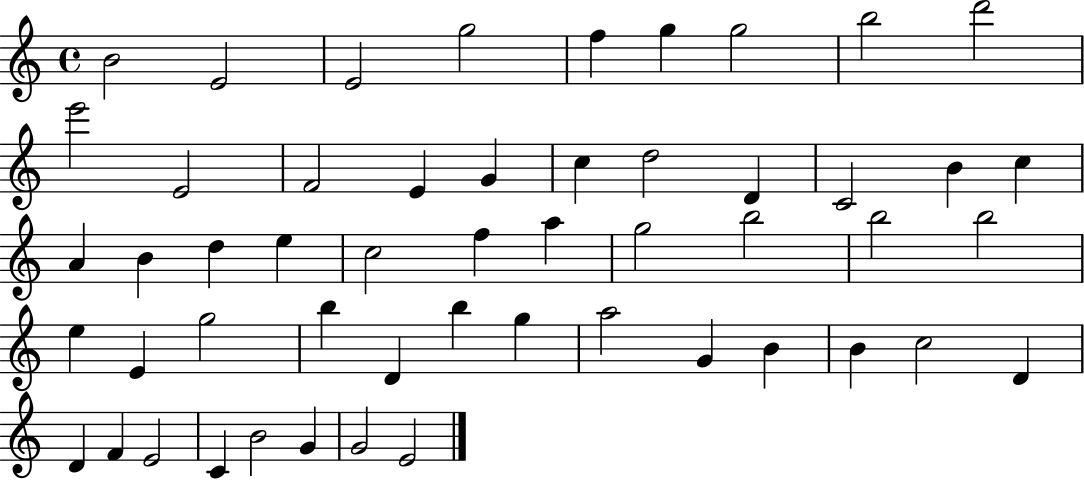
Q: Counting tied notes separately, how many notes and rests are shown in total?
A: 52